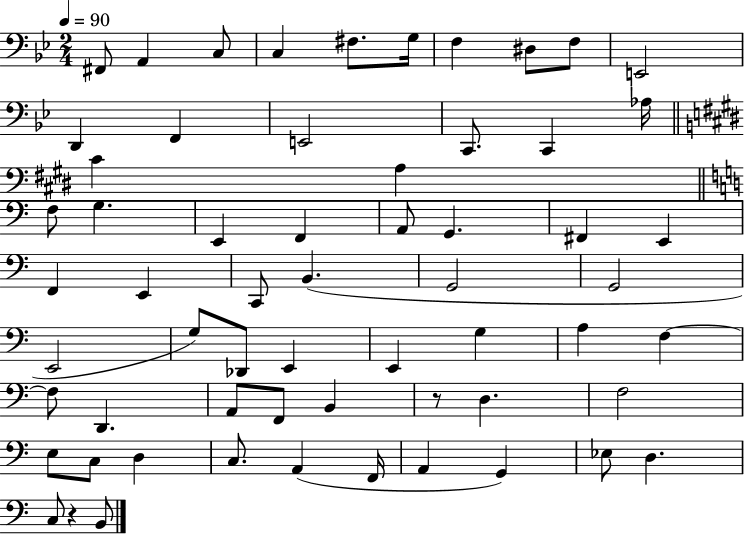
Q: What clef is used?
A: bass